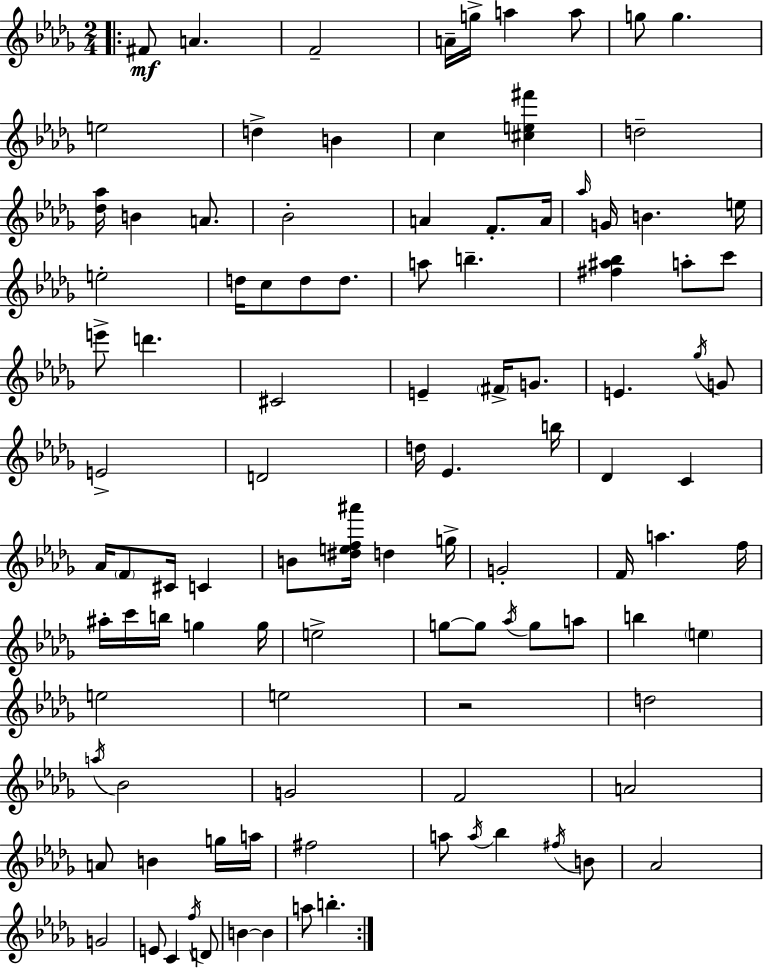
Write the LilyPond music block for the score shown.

{
  \clef treble
  \numericTimeSignature
  \time 2/4
  \key bes \minor
  \repeat volta 2 { \bar ".|:" fis'8\mf a'4. | f'2-- | a'16-- g''16-> a''4 a''8 | g''8 g''4. | \break e''2 | d''4-> b'4 | c''4 <cis'' e'' fis'''>4 | d''2-- | \break <des'' aes''>16 b'4 a'8. | bes'2-. | a'4 f'8.-. a'16 | \grace { aes''16 } g'16 b'4. e''16 | \break e''2-. | d''16 c''8 d''8 d''8. | a''8 b''4.-- | <fis'' ais'' bes''>4 a''8-. c'''8 | \break e'''8-> d'''4. | cis'2 | e'4-- \parenthesize fis'16-> g'8. | e'4. \acciaccatura { ges''16 } g'8 | \break e'2-> | d'2 | d''16 ees'4. b''16 | des'4 c'4 | \break aes'16 \parenthesize f'8 cis'16 c'4 | b'8 <dis'' e'' f'' ais'''>16 d''4 g''16-> | g'2-. | f'16 a''4. f''16 | \break ais''16-. c'''16 b''16 g''4 g''16 | e''2-> | g''8~ g''8 \acciaccatura { aes''16 } g''8 a''8 | b''4 \parenthesize e''4 | \break e''2 | e''2 | r2 | d''2 | \break \acciaccatura { a''16 } bes'2 | g'2 | f'2 | a'2 | \break a'8 b'4 g''16 a''16 | fis''2 | a''8 \acciaccatura { a''16 } bes''4 \acciaccatura { fis''16 } b'8 | aes'2 | \break g'2 | e'8 c'4 \acciaccatura { f''16 } d'8 | b'4~ b'4 | a''8 b''4.-. | \break }
}